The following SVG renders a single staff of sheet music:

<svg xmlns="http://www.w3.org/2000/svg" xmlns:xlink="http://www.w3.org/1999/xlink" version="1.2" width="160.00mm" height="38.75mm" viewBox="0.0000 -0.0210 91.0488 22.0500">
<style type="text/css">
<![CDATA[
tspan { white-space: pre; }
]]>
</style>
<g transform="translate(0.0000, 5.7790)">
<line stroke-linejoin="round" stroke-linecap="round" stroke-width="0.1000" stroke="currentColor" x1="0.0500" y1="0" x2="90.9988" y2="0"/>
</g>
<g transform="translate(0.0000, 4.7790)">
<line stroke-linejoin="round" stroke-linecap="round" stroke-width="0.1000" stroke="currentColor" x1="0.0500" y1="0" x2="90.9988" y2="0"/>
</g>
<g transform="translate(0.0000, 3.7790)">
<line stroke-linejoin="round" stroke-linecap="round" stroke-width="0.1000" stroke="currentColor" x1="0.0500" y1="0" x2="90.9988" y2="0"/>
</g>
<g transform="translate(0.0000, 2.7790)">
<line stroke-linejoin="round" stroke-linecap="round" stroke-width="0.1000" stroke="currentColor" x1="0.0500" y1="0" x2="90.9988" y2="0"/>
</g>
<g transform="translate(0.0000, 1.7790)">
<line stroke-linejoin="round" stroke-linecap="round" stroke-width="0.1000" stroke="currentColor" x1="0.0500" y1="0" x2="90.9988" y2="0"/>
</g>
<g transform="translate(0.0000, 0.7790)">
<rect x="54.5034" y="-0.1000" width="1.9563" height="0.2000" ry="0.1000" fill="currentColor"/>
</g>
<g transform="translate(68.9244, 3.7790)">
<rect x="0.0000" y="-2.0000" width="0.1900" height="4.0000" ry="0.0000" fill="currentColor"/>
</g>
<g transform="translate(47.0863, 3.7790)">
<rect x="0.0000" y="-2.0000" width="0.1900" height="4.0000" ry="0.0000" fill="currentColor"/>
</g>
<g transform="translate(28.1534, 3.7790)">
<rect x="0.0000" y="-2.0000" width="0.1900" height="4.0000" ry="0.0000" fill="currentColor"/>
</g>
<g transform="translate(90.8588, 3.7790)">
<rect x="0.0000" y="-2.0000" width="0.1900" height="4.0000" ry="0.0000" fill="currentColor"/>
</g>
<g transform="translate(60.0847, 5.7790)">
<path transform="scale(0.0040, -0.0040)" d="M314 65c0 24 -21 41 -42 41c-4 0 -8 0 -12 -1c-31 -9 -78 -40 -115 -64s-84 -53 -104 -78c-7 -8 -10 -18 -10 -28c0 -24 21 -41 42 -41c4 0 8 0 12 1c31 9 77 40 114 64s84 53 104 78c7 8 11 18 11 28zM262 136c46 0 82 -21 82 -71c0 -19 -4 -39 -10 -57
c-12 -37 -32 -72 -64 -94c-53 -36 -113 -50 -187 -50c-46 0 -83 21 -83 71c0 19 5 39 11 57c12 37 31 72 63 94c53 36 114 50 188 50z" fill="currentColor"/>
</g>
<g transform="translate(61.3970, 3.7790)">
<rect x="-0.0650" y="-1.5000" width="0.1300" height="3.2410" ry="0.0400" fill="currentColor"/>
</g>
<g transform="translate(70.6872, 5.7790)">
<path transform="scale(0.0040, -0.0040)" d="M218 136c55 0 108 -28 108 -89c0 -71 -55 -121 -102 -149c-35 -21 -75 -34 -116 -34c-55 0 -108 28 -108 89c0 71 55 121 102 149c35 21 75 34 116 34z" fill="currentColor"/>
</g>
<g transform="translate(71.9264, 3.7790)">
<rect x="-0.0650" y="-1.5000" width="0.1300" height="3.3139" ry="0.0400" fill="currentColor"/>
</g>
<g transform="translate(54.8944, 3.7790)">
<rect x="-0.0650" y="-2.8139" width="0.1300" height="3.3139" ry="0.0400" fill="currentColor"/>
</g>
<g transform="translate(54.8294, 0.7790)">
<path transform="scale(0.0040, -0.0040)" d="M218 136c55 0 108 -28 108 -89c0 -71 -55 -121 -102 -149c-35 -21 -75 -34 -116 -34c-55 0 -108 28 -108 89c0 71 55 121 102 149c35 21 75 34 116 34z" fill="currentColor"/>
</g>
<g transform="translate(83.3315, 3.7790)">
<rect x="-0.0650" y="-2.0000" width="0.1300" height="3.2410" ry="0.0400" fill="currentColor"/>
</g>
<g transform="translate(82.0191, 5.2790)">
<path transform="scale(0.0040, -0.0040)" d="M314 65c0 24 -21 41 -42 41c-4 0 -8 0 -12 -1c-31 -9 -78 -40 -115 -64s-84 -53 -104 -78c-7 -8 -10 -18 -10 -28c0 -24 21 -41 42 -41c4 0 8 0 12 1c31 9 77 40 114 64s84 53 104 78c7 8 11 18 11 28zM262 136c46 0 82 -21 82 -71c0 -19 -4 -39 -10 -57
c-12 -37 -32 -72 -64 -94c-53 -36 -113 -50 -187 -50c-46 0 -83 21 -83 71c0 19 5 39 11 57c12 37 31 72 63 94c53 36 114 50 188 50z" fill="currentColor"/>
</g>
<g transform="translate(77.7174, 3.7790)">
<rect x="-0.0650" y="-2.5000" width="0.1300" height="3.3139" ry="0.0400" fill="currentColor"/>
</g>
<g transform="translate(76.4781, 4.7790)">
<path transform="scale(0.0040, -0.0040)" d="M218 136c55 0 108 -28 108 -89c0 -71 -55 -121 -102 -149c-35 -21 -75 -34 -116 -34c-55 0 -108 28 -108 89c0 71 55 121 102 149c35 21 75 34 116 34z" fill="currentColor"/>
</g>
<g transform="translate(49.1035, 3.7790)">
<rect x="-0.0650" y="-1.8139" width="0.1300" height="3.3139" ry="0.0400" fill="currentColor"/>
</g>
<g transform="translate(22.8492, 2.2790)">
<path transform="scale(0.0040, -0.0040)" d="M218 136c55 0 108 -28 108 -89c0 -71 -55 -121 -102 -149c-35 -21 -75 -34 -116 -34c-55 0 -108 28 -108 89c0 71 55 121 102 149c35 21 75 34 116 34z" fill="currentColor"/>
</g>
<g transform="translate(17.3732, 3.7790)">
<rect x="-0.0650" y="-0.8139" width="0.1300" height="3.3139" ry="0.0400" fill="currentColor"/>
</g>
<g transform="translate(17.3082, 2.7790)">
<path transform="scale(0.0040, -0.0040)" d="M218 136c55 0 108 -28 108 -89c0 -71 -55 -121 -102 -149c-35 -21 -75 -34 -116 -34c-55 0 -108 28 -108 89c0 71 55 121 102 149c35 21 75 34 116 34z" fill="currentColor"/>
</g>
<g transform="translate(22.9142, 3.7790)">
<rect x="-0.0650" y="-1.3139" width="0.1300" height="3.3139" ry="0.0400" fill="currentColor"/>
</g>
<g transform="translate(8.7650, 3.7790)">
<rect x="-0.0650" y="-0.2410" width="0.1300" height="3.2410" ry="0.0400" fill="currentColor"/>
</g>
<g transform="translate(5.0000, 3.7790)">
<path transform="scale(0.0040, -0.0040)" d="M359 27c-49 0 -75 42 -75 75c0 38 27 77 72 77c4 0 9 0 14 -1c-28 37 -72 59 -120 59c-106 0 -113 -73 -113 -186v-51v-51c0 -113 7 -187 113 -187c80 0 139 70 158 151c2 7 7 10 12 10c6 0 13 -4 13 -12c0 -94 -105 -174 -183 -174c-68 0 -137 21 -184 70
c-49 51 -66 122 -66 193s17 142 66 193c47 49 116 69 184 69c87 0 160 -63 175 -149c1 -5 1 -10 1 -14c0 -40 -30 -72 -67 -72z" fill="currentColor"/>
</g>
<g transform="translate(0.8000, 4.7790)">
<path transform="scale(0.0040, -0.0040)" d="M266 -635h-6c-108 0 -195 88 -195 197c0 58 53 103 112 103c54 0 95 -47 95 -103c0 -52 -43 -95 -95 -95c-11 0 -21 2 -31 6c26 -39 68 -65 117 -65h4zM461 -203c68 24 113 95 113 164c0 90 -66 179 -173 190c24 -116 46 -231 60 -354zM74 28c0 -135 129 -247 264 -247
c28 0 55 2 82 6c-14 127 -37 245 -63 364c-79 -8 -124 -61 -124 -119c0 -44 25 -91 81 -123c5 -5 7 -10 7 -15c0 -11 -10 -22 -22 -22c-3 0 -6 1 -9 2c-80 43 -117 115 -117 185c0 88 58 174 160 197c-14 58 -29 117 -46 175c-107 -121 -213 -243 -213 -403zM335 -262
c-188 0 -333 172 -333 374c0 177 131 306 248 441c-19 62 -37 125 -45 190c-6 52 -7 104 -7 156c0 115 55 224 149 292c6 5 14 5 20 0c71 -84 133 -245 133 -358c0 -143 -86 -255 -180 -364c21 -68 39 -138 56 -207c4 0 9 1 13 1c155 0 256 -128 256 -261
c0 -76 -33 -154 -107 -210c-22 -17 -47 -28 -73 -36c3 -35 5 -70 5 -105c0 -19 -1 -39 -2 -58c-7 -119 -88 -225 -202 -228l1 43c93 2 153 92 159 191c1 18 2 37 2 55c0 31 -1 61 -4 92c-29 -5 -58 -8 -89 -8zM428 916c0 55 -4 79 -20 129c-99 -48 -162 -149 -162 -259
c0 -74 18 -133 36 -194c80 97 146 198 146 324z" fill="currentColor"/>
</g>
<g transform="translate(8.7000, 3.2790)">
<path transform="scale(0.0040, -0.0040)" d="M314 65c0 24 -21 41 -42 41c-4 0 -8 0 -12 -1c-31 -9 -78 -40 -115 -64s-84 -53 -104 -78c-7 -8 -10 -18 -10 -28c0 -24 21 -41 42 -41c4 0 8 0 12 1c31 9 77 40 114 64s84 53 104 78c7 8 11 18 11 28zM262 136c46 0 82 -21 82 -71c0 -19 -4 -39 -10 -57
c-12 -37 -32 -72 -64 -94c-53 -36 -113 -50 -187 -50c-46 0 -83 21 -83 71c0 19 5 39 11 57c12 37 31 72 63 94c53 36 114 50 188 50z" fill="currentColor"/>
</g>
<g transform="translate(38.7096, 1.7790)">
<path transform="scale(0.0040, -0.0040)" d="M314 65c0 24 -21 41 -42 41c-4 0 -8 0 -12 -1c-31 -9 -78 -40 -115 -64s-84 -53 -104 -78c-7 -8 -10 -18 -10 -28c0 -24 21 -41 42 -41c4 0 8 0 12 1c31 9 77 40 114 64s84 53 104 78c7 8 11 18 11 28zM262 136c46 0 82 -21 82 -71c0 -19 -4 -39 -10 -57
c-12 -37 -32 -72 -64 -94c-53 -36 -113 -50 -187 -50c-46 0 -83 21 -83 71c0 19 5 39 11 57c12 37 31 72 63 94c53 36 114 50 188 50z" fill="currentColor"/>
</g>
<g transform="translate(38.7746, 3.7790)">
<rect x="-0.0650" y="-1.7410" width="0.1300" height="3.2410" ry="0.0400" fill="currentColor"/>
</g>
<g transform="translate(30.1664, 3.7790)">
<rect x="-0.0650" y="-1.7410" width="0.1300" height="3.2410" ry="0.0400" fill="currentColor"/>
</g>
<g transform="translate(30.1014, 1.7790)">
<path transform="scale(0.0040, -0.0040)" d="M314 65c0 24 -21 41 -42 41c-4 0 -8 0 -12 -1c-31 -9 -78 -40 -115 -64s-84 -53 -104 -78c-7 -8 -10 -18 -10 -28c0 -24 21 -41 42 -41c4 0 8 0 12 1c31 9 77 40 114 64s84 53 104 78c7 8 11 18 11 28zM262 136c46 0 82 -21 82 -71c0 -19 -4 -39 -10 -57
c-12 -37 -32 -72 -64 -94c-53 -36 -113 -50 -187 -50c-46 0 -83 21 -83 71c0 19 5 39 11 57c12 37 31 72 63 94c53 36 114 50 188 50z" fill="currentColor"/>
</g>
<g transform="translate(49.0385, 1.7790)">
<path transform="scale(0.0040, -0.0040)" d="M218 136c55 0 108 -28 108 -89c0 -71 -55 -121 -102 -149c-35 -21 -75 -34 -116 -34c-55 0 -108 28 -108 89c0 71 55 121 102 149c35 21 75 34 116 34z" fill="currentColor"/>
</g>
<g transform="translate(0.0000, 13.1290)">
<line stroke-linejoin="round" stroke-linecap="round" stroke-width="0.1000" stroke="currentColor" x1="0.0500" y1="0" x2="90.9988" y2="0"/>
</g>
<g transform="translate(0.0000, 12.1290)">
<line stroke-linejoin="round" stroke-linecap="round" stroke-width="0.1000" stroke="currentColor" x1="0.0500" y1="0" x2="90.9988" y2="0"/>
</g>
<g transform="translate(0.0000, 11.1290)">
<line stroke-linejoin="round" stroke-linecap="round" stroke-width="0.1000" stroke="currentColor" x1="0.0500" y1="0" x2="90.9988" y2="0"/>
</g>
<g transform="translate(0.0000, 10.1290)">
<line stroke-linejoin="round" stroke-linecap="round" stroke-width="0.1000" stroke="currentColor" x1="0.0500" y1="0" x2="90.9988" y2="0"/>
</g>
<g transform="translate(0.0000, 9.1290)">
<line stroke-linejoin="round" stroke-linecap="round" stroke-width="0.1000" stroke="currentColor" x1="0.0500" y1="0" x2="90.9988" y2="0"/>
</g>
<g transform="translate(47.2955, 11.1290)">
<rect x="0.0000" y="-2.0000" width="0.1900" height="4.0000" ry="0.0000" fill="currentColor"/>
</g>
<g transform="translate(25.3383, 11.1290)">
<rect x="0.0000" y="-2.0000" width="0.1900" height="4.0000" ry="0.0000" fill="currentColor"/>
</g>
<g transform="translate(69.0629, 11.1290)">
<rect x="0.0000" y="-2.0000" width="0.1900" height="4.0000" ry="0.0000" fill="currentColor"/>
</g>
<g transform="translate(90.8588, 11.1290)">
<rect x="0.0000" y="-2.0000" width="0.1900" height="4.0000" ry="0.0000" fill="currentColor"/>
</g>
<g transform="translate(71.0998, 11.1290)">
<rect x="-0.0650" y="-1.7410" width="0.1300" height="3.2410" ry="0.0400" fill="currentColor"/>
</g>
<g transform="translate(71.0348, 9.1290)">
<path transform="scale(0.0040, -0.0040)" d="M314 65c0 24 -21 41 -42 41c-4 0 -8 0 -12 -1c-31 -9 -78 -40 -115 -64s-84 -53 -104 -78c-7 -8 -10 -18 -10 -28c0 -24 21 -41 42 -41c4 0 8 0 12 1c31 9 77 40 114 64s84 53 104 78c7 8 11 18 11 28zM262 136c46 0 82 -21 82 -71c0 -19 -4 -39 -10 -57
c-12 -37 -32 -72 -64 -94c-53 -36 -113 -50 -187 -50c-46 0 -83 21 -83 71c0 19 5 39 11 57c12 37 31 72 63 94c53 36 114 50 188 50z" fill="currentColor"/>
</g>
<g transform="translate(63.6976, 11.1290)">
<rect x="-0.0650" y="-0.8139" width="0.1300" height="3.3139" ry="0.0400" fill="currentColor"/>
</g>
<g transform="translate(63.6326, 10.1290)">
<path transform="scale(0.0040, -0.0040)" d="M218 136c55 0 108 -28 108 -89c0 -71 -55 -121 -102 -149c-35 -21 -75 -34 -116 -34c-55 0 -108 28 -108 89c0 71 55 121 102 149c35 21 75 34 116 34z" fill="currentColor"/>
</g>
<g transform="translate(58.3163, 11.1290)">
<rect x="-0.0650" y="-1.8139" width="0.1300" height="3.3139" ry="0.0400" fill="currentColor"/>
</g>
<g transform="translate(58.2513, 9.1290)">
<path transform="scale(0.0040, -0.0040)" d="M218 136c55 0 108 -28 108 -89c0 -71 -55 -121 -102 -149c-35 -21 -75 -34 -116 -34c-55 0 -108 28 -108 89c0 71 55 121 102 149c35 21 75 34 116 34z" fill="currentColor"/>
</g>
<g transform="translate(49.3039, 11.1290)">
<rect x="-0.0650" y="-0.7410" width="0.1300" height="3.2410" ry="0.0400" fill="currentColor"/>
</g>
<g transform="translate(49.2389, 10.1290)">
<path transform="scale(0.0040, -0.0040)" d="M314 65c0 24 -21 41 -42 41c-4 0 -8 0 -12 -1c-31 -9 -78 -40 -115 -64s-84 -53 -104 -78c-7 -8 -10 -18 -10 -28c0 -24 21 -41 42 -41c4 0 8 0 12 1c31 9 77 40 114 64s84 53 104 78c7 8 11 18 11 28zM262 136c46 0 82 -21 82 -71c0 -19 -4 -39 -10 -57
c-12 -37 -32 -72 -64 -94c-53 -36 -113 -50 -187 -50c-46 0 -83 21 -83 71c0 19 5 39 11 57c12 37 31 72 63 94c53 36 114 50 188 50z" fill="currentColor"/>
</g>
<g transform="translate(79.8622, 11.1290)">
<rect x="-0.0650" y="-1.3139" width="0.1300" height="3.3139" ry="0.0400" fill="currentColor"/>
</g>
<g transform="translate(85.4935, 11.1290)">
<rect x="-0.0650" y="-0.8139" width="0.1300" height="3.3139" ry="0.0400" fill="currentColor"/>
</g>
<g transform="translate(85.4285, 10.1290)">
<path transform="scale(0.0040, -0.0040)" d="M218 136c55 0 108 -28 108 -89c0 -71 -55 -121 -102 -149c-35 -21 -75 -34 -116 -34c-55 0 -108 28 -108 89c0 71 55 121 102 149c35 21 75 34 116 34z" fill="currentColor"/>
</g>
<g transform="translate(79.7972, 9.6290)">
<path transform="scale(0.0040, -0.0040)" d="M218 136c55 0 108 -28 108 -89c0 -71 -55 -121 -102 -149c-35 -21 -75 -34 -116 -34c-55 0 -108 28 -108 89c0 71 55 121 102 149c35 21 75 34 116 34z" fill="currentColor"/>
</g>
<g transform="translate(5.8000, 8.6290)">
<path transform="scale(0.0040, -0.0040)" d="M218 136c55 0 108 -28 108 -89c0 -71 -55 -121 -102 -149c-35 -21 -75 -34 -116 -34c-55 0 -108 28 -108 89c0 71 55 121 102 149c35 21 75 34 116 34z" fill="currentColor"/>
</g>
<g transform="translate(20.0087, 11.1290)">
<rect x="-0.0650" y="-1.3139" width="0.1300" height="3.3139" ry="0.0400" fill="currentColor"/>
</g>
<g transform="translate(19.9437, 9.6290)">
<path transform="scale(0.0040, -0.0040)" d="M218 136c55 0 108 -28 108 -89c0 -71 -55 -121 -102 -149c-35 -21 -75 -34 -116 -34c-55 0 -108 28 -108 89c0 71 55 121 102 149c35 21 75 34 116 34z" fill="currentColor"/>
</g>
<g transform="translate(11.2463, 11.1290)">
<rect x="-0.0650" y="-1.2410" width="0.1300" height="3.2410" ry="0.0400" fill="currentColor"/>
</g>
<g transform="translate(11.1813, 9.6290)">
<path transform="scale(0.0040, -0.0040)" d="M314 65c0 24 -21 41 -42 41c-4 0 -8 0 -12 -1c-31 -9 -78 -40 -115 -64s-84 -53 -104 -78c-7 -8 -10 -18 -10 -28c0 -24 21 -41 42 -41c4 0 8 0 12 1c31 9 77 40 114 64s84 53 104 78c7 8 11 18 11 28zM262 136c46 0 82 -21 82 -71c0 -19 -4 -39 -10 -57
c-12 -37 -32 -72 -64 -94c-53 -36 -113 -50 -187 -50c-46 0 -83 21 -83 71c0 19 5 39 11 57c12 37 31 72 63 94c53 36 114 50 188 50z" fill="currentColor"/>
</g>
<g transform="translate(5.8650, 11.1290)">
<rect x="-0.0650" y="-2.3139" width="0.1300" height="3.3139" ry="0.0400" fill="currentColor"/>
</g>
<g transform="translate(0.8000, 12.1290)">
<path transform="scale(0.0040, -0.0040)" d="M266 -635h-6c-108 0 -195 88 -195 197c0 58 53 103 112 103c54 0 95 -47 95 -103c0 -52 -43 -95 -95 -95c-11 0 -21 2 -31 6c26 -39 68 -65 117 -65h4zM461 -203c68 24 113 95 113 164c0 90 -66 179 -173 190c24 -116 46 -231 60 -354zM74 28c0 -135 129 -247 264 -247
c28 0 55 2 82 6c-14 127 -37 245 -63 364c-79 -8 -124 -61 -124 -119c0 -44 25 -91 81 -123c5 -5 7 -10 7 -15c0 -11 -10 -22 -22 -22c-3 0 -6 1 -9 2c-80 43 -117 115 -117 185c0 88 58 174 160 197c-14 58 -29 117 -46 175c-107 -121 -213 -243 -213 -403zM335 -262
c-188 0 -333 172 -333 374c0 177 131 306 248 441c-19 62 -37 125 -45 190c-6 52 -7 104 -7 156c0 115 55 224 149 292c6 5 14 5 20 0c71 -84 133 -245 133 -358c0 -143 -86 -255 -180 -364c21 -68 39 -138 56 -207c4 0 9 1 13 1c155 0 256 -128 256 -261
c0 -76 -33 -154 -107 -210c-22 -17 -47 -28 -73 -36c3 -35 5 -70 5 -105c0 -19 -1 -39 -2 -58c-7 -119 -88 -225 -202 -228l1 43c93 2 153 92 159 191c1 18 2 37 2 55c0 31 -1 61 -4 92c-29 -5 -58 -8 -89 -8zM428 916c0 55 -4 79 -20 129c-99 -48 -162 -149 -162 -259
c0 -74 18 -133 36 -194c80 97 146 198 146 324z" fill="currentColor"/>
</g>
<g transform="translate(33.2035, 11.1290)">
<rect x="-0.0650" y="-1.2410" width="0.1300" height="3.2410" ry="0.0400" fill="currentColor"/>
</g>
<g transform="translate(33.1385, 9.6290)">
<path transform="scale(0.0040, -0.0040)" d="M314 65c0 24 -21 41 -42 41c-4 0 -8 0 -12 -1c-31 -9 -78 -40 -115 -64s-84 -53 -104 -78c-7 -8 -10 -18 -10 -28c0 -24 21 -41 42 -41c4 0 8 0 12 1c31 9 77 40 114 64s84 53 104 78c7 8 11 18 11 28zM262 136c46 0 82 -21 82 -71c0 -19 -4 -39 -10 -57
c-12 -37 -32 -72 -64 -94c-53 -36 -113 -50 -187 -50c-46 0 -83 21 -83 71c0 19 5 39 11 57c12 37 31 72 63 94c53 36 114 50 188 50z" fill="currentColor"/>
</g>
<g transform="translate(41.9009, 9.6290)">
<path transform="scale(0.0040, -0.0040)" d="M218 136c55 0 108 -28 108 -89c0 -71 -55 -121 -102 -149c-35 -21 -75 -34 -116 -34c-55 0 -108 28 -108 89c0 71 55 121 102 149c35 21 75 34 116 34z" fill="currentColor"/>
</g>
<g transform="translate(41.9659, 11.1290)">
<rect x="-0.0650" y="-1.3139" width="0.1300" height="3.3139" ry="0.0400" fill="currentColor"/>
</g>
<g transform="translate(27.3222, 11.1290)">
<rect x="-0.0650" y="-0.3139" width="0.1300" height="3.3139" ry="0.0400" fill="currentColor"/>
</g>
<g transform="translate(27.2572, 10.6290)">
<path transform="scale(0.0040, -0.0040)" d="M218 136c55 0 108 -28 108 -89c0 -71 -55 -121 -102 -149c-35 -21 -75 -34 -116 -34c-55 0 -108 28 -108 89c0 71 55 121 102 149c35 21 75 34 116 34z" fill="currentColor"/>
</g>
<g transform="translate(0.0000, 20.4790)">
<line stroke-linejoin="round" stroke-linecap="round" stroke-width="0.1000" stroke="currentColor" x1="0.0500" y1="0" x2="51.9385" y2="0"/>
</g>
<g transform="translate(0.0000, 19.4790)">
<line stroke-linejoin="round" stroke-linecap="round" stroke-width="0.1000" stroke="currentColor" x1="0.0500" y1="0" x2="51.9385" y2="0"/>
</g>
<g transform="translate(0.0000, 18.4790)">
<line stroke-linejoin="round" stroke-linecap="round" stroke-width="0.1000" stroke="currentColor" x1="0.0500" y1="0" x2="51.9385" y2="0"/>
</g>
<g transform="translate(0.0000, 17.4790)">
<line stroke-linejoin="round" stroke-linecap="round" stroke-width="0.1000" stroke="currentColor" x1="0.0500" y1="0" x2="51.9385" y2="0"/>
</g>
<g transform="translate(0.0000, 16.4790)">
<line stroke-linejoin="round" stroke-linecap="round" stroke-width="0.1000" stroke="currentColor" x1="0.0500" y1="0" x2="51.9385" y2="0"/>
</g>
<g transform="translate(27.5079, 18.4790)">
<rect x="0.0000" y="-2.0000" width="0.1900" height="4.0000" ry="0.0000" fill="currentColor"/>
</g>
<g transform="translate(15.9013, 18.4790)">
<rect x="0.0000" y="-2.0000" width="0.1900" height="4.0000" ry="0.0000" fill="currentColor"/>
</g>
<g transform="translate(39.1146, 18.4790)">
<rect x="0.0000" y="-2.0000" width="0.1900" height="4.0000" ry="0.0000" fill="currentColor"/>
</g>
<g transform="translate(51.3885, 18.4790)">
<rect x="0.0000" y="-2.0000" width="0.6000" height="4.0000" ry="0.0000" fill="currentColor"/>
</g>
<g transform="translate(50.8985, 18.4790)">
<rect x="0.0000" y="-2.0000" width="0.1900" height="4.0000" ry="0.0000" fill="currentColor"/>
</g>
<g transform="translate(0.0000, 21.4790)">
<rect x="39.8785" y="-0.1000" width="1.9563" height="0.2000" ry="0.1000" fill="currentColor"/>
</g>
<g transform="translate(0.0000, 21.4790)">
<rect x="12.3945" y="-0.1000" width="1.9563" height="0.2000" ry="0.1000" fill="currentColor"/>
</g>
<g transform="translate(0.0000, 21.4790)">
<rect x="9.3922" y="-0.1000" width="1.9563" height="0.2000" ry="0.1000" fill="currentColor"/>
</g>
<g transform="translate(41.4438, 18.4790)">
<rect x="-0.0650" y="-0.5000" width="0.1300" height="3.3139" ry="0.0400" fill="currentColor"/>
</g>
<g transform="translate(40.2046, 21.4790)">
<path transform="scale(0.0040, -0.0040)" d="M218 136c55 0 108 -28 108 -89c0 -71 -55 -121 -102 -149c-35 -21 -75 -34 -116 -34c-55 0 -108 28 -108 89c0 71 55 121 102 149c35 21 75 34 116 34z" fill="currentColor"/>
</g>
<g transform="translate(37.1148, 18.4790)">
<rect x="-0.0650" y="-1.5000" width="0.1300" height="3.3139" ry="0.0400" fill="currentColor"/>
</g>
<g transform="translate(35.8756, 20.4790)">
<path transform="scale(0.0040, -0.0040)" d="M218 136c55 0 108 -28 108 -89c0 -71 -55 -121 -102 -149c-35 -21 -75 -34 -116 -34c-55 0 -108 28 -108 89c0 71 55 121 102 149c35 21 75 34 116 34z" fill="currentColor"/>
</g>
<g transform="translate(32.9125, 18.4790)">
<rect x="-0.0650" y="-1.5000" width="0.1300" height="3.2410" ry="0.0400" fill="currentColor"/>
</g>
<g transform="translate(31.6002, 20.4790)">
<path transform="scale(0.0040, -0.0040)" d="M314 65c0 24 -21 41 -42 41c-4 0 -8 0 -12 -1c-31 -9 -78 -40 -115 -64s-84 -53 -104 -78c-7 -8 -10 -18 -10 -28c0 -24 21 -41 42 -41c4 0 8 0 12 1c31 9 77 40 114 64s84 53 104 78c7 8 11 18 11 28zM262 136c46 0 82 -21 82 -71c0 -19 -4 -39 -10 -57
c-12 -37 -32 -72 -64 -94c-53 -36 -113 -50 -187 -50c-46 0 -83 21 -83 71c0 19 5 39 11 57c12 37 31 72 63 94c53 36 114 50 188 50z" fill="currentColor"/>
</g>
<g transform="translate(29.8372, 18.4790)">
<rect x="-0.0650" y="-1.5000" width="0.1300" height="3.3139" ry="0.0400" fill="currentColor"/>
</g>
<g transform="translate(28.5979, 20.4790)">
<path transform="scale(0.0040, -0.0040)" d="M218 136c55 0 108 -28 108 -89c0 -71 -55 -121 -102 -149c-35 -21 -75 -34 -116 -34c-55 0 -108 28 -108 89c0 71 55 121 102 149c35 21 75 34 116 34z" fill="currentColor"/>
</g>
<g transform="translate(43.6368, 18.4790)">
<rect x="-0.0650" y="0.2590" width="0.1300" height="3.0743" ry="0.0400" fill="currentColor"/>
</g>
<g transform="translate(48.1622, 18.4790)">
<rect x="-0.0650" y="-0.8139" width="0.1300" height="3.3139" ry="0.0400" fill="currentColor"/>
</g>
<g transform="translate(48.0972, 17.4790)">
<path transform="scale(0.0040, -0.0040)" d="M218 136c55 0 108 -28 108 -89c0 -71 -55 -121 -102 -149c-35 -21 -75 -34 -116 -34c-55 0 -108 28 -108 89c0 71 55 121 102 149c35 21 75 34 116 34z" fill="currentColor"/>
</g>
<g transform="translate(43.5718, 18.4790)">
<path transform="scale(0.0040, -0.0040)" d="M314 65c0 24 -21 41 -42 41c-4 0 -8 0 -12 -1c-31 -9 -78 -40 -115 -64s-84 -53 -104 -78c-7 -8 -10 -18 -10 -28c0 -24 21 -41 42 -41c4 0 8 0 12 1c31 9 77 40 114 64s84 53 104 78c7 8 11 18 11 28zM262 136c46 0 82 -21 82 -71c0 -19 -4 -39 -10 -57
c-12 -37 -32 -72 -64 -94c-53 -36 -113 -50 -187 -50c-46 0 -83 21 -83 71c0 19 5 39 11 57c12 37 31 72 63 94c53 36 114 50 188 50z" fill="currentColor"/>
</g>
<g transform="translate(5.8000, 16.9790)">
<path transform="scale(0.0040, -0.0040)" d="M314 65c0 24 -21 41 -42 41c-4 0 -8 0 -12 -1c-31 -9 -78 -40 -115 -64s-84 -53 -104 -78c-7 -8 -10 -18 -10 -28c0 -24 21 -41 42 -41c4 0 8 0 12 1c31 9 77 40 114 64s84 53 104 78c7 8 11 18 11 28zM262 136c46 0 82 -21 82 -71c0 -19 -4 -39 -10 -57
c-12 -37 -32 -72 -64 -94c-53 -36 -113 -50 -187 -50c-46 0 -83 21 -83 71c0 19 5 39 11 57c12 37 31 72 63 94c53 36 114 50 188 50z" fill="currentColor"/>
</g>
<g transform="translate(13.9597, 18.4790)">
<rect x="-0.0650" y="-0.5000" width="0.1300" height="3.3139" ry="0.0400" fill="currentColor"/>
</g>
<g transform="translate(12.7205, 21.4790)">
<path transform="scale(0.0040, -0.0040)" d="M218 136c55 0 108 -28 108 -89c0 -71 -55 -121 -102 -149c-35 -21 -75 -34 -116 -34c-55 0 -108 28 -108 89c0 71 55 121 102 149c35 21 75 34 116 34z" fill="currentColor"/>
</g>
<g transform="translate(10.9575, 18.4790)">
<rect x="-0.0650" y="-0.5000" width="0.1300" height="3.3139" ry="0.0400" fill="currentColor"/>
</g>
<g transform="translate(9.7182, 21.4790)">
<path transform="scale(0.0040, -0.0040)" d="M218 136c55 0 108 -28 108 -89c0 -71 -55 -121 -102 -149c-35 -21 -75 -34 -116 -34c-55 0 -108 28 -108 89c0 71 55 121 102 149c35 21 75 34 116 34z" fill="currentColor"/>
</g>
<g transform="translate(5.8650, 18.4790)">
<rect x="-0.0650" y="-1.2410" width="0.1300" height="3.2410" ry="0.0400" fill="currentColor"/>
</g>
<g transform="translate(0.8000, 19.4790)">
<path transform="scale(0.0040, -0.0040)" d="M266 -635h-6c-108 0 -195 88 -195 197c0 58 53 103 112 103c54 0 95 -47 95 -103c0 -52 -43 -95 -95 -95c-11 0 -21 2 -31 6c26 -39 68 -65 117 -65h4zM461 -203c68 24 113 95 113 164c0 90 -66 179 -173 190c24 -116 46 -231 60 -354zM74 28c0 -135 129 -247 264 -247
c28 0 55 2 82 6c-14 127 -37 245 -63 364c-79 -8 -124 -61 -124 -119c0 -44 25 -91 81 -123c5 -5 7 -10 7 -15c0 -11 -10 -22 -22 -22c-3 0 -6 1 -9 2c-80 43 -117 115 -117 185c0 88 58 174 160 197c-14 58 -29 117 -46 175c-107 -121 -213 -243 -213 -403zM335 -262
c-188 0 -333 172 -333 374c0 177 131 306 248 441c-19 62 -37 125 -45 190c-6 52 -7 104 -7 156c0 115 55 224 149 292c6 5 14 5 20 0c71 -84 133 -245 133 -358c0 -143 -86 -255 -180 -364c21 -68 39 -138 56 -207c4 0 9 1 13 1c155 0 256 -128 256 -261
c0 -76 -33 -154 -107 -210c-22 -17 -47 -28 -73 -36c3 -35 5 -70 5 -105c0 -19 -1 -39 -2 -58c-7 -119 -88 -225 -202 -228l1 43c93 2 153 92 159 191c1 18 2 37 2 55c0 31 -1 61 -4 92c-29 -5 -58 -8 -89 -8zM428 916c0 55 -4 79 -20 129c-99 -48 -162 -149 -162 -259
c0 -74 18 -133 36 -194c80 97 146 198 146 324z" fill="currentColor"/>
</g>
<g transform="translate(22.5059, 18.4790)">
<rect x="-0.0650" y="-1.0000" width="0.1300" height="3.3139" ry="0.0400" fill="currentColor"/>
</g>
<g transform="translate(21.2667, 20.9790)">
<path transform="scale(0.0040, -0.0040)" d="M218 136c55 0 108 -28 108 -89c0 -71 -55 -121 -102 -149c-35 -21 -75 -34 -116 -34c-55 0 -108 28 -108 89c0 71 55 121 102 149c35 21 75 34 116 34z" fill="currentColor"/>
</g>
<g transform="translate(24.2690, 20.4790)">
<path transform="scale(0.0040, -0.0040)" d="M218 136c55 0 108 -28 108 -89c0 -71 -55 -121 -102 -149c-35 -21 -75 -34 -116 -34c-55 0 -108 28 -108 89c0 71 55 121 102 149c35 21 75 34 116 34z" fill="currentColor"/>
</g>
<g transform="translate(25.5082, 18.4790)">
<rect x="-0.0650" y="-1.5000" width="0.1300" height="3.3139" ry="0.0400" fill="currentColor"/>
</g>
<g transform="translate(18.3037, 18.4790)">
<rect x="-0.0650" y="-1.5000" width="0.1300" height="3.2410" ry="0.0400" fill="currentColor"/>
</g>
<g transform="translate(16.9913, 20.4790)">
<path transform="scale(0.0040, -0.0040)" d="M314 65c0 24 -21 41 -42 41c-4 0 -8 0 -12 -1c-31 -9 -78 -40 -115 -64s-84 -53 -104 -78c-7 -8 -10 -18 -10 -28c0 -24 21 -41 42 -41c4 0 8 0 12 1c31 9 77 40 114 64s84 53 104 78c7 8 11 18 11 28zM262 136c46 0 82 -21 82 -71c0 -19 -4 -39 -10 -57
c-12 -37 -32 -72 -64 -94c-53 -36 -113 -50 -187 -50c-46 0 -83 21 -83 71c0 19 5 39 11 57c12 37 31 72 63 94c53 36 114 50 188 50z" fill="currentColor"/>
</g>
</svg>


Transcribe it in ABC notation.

X:1
T:
M:C
L:1/8
K:C
c4 d2 e2 | f4 f4 | f2 a2 E4 | E2 G2 F4 |
g2 e4 e2 | c2 e4 e2 | d4 f2 d2 | f4 e2 d2 |
e4 C2 C2 | E4 D2 E2 | E2 E4 E2 | C2 B4 d2 |]